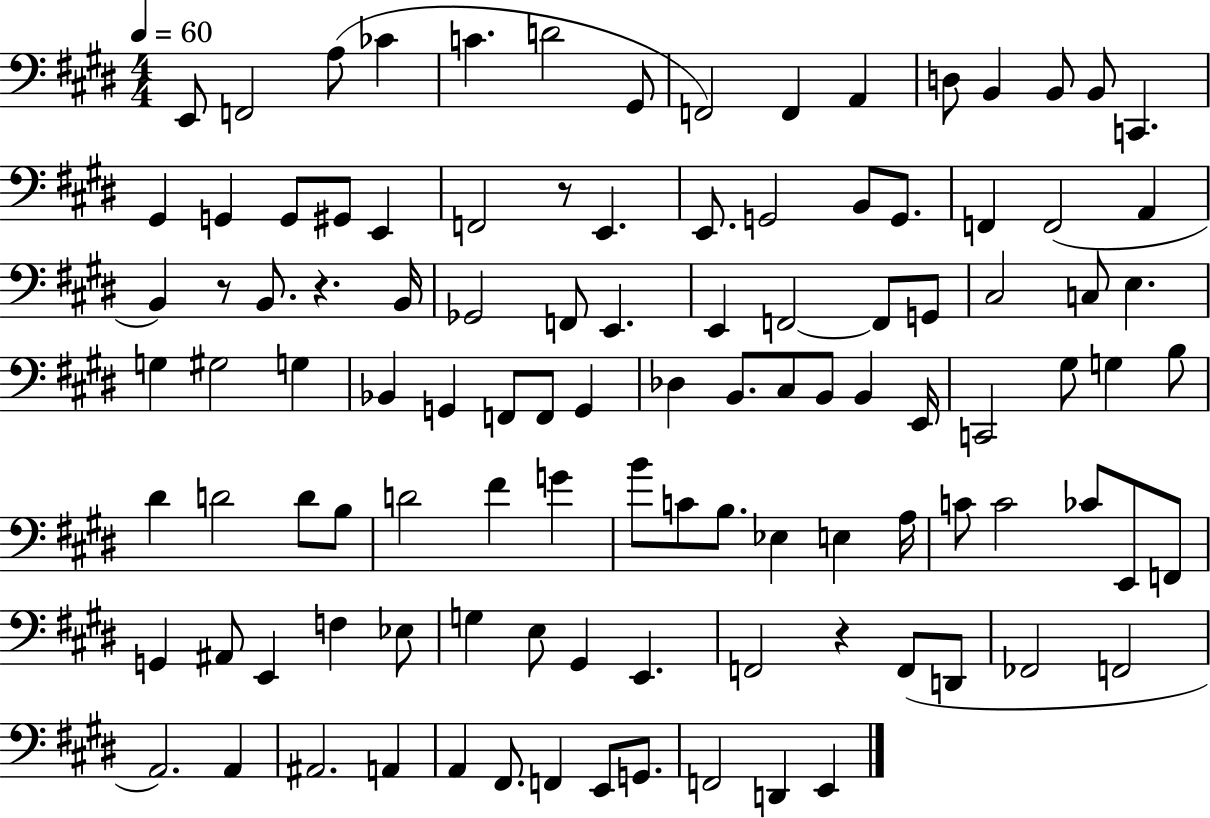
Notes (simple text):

E2/e F2/h A3/e Cb4/q C4/q. D4/h G#2/e F2/h F2/q A2/q D3/e B2/q B2/e B2/e C2/q. G#2/q G2/q G2/e G#2/e E2/q F2/h R/e E2/q. E2/e. G2/h B2/e G2/e. F2/q F2/h A2/q B2/q R/e B2/e. R/q. B2/s Gb2/h F2/e E2/q. E2/q F2/h F2/e G2/e C#3/h C3/e E3/q. G3/q G#3/h G3/q Bb2/q G2/q F2/e F2/e G2/q Db3/q B2/e. C#3/e B2/e B2/q E2/s C2/h G#3/e G3/q B3/e D#4/q D4/h D4/e B3/e D4/h F#4/q G4/q B4/e C4/e B3/e. Eb3/q E3/q A3/s C4/e C4/h Cb4/e E2/e F2/e G2/q A#2/e E2/q F3/q Eb3/e G3/q E3/e G#2/q E2/q. F2/h R/q F2/e D2/e Fb2/h F2/h A2/h. A2/q A#2/h. A2/q A2/q F#2/e. F2/q E2/e G2/e. F2/h D2/q E2/q